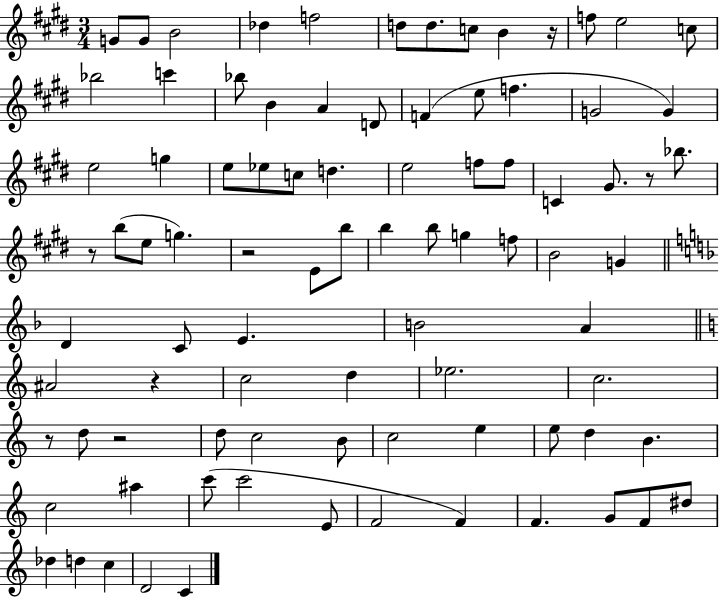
X:1
T:
M:3/4
L:1/8
K:E
=G =G B4 | _d2 =f4 | =d =d3/2 =c B2 z/2 | =f e4 =c |
_b4 =c'2 | _b =B2 A2 =D | (=F2 e =f3 | =G4 =G2) |
e4 =g2 | e _e =c =d3 | e4 =f =f | =C2 G3/2 z _b3/2 |
z (b e =g3) | z4 E b | b2 b =g2 =f | B4 =G2 ||
K:Dm
D2 C E3 | =B4 A2 ||
K:Am
^A4 z2 | c4 d2 | _e6 | c6 |
z d z4 | d c4 B | c4 e2 | e d2 B3 |
c4 ^a2 | (c' c'4 E | F4 F2) | F3 G F ^d |
_d2 =d2 c2 | D4 C2 |]